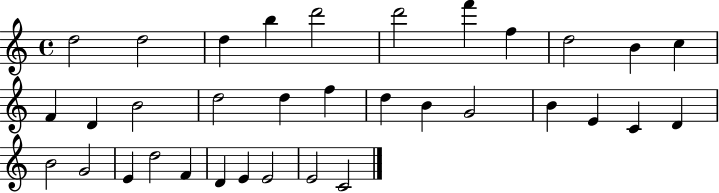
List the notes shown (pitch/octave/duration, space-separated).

D5/h D5/h D5/q B5/q D6/h D6/h F6/q F5/q D5/h B4/q C5/q F4/q D4/q B4/h D5/h D5/q F5/q D5/q B4/q G4/h B4/q E4/q C4/q D4/q B4/h G4/h E4/q D5/h F4/q D4/q E4/q E4/h E4/h C4/h